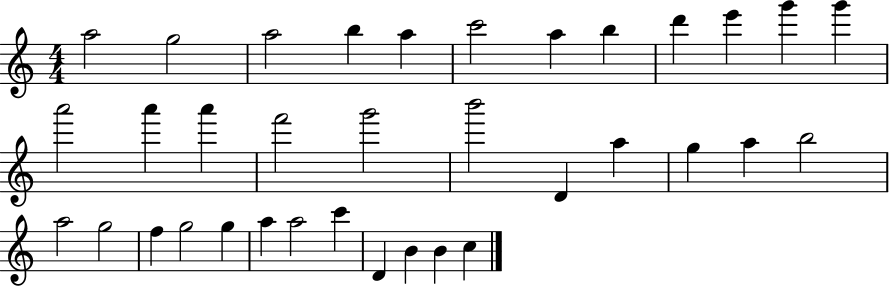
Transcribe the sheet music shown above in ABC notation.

X:1
T:
M:4/4
L:1/8
K:C
a4 g4 | a4 b2 a2 | c'4 a2 b2 | d'2 e'2 g'2 g'2 |
a'4 a'2 a'2 | f'4 g'4 | b'4 D2 a2 | g2 a2 b4 |
a4 g4 | f2 g4 g2 | a2 a4 c'2 | D2 B2 B2 c2 |]